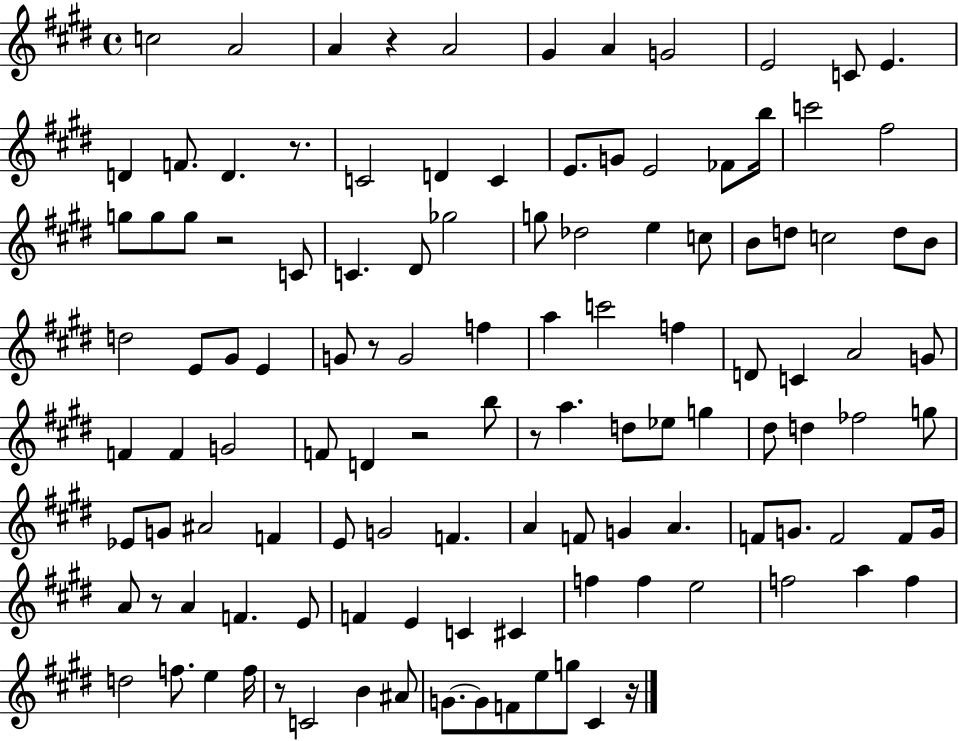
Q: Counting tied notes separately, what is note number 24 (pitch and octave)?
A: G5